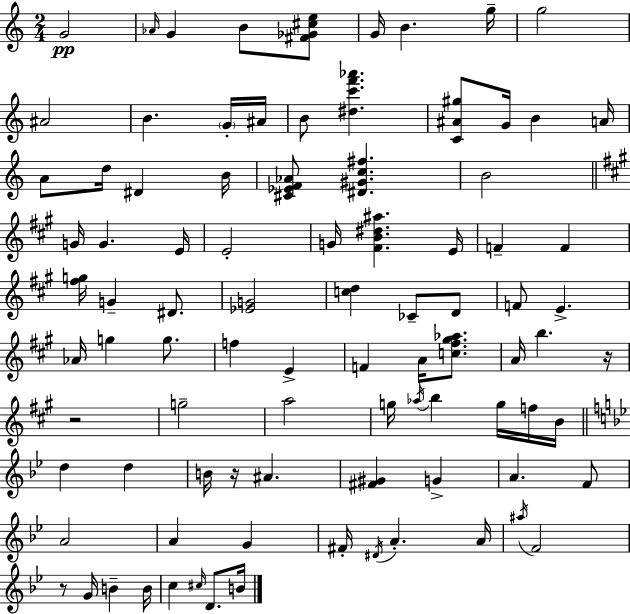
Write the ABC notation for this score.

X:1
T:
M:2/4
L:1/8
K:Am
!pp!G4 | {_A/2} G2 B [^F_G^ce] | G/2 B3 !tenuto!g/2 | g4 |
^A4 | B3 .G/2 ^A/2 | B [^dc'f'_a']3 | [C^A^g] =G/2 B2 =A/2 |
A d/2 ^D2 B/2 | [^C_EF_A] [^D^G=c^f]3 | B4 ||
K:A
=G/2 =G3 E/2 | .E4 | =G/2 [FB^d^a]3 E/2 | !tenuto!=F2 =F2 |
[f=g]/2 !tenuto!=G2 ^D3/2 | [_E=G]4 | [=cd]2 !tenuto!_C D | =F !accent!E3 |
_A/2 =g2 =g3/2 | =f2 !accent!E2 | =F2 A/2 [=c^fg_a]3/2 | A/2 b3 z/2 |
z4 | !tenuto!=g4 | a4 | =g/2 {/_a/2} b2 =g/2 =f/2 B/2 ||
K:Gm
d2 d2 | =B/2 z/2 ^A3 | [^F^G]2 !accent!=G2 | A3 F |
A4 | A2 G2 | .^F/2 {/^D/2} .A3 A/2 | {/^a/2} F4 |
z G/2 !tenuto!=B2 =B/2 | c2 {^c/2} D3/2 =B/2 |]